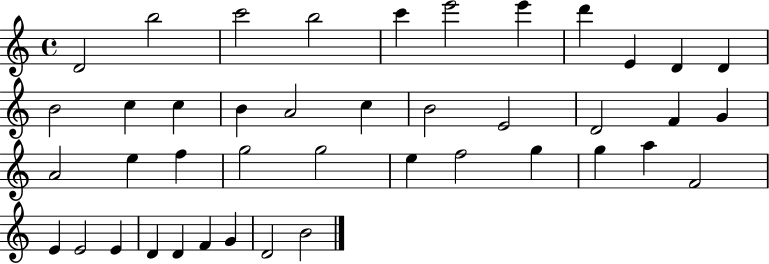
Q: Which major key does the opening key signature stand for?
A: C major